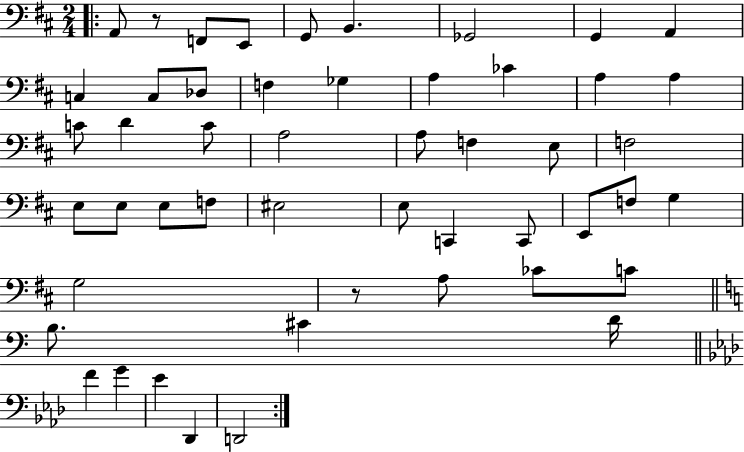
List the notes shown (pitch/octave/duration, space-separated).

A2/e R/e F2/e E2/e G2/e B2/q. Gb2/h G2/q A2/q C3/q C3/e Db3/e F3/q Gb3/q A3/q Cb4/q A3/q A3/q C4/e D4/q C4/e A3/h A3/e F3/q E3/e F3/h E3/e E3/e E3/e F3/e E#3/h E3/e C2/q C2/e E2/e F3/e G3/q G3/h R/e A3/e Cb4/e C4/e B3/e. C#4/q D4/s F4/q G4/q Eb4/q Db2/q D2/h